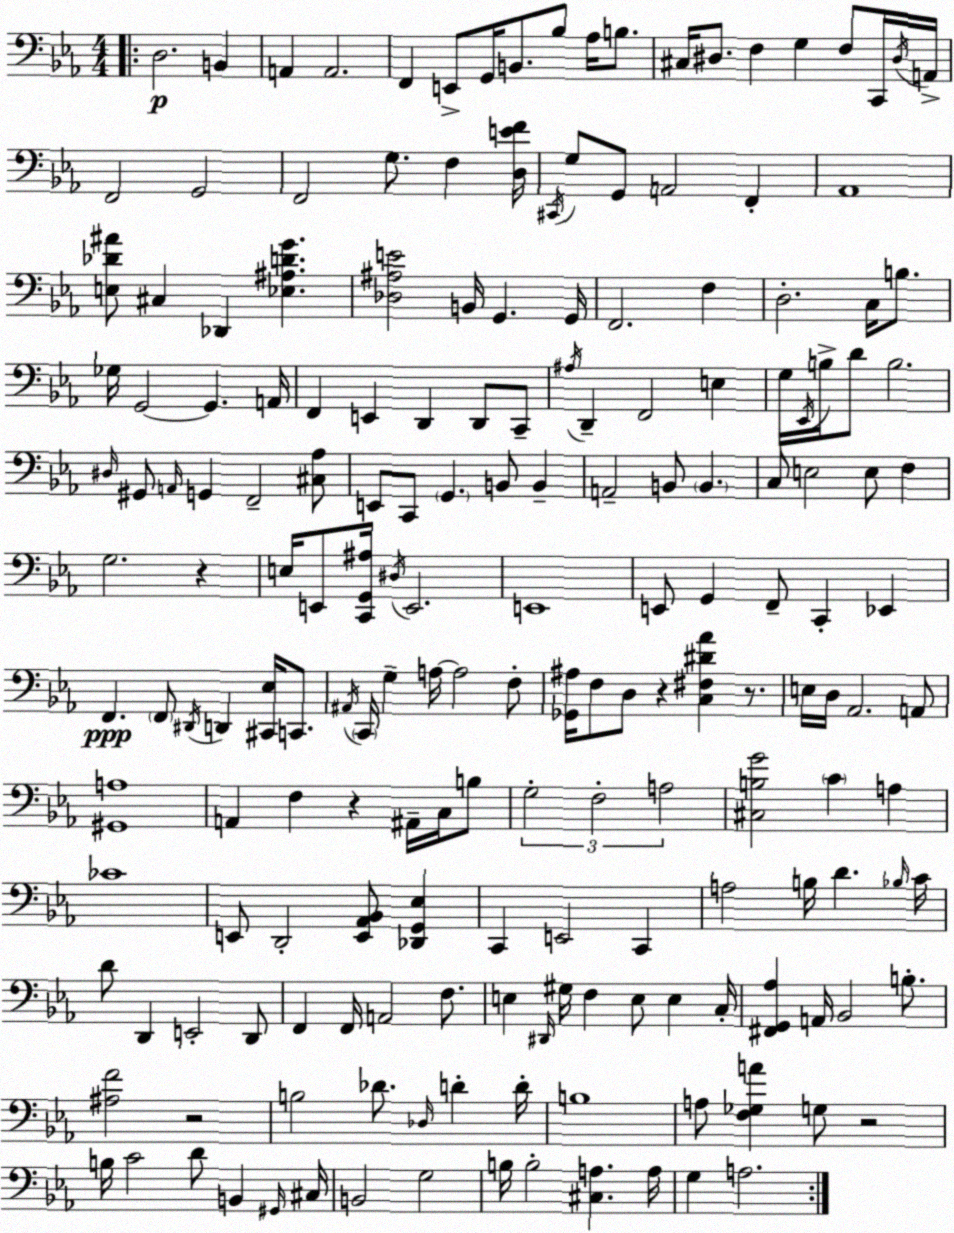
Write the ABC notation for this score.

X:1
T:
M:4/4
L:1/8
K:Cm clef=bass
|: !p!D,6 =B,,2 | =A,,2 =A,,6 | F,,2 !accent!=E,, G,,/2 =B,,3/2 _B, A,/2 =B,3/2 | ^C,/2 ^D,3/2 F,2 G,2 F, =C,,/2 {/^D,/2} !accent!=A,,/2 |
F,,4 G,,4 | F,,4 G,3/2 F,2 [D,=EF]/2 | {/^C,,/2} G, G,, =A,,4 .F,,2 | A,,8 |
[=E,_D^A] ^C,2 _D,,2 [_E,^A,=DG]3 | [_D,^A,=E]4 =B,,/2 G,,3 G,,/2 | F,,6 F,2 | .D,6 C,/2 =B,3/2 |
_G,/2 =G,,4- =G,,3 =A,,/2 | F,,2 =E,,2 D,,2 D,, !tenuto!C,, | {/^A,/2} !tenuto!D,,2 F,,4 =E,2 | G,/2 {/E,,/2} !accent!=B,/2 D =B,6 |
{^D,/2} ^G,, {=A,,/2} =G,,2 !tenuto!F,,4 [^C,_A,] | =E,, C,, G,,3 =B,, !tenuto!=B,,2 | !tenuto!=A,,4 =B,, =B,,3 | C, =E,4 =E, F,2 |
G,6 z2 | =E,/2 =E,, [C,,G,,^A,]/2 {/^D,/2} =E,,6 | =E,,8 | =E,, G,,2 !tenuto!F,, .C,,2 _E,,2 |
!ppp!F,,3 F,, {/^D,,/2} =D,,2 [^C,,E,]/2 =C,,3/2 | {/^A,,/2} C,,/2 !tenuto!G,2 =A,/2- =A,4 .F, | [_G,,^A,]/2 F, D, z2 [C,^F,^D_A]2 z3/2 | =E,/2 D,/2 A,,6 =A,, |
[^G,,=A,]8 | =A,,2 F,2 z2 !tenuto!^A,,/2 C,/2 =B, | (3.G,4 .F,4 =A,4 | [^C,=B,G]4 =C2 =A,2 |
_C8 | =E,, .D,,4 [=E,,A,,B,,] [_D,,G,,_E,]2 | C,,2 =E,,4 C,,2 | =A,4 =B,/2 D3 {_B,/2} C/2 |
D D,,2 .=E,,4 D,, | F,,2 F,,/2 =A,,4 F,3/2 | =E,2 {^D,,/2} ^G,/2 F,2 =E, =E,2 .C,/2 | [^F,,G,,A,]2 =A,,/2 B,,4 .=B,3/2 |
[^A,F]4 z4 | =B,4 _D3/2 {_D,/2} .=D2 .=D/2 | =B,8 | =A, [F,_G,=A]2 =G, z4 |
=B,/2 C4 D =B,,2 {^G,,/2} ^C,/2 | =B,,4 G,4 | =B,/2 .=B,4 [^C,=A,]3 =A,/2 | G,2 =A,6 :|